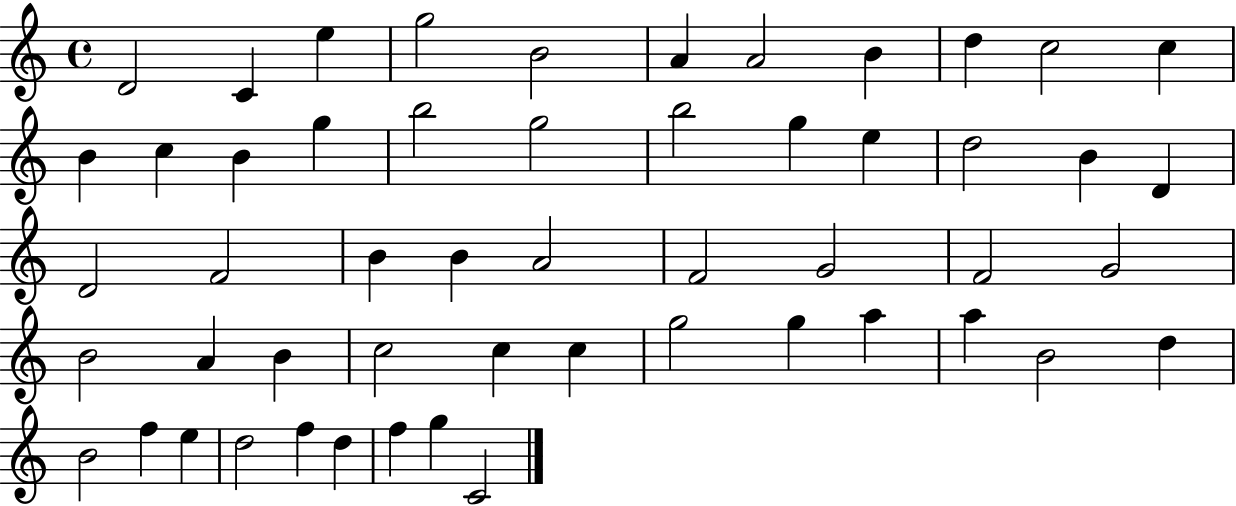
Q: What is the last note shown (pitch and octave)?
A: C4